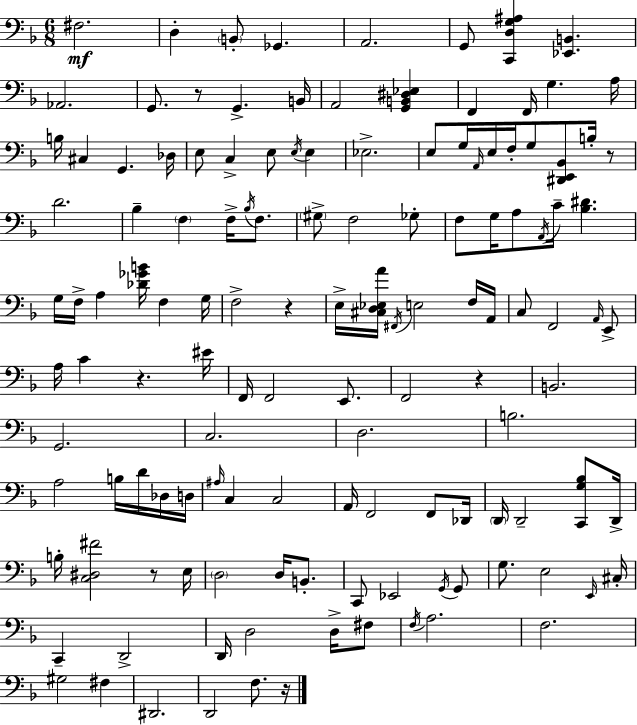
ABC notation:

X:1
T:
M:6/8
L:1/8
K:Dm clef=bass
!mf!^F,6 | .D,2 .=B,, _G,,3 | A,,6 | G,, [C,,D,G,^A,]2 [_E,,=B,,]3 |
_A,,6 | G,,3/2 z !accent!G,,3 =B,,/2 | A,,4 [G,,=B,,^D,_E,]2 | F,,2 F,,/2 G,3 A,/2 |
=B,/2 ^C,2 G,,3 _D,/2 | E, !accent!C,2 E, {/E,/2} E,2 | !accent!_E,6 | E, G,/2 {A,,/2} E,/2 .F,/2 G, [^D,,E,,B,,] .=B,/2 z |
D6 | !tenuto!B,2 F,2 !accent!F,/2 {/B,/2} F,3/2 | !accent!^G, F,4 ._G, | F, G,/2 A, {/A,,/2} !tenuto!C/2 [B,^D]3 |
G,/2 !accent!F,/2 A,2 [_D_G=B]/2 F,2 =G,/2 | !accent!F,4 z2 | !accent!E,/2 [^C,D,_E,A]/2 {/^F,,/2} =E,4 =F,/2 A,,/2 | C, F,,4 {A,,/2} !accent!E,, |
A,/2 C2 z3 ^E/2 | F,,/2 F,,4 E,,3/2 | F,,4 z2 | =B,,6 |
G,,6 | C,6 | D,6 | =B,6 |
A,4 =B,/2 D/2 _D,/2 =D,/2 | {^A,/2} C,2 C,4 | A,,/2 F,,4 F,, _D,,/2 | D,,/2 !tenuto!D,,4 [C,,G,B,] !accent!D,,/2 |
.=B,/2 [C,^D,^F]4 z E,/2 | D,4 D,/2 .=B,,3/2 | C,, _E,,4 {/G,,/2} G,, | G,3/2 E,4 {E,,/2} .^C,/2 |
!tenuto!C,,2 !accent!D,,4 | D,,/2 D,4 !accent!D,/2 ^F, | {/F,/2} A,6 | F,6 |
^G,4 ^F,2 | ^D,,6 | D,,4 F,3/2 z/2 |]